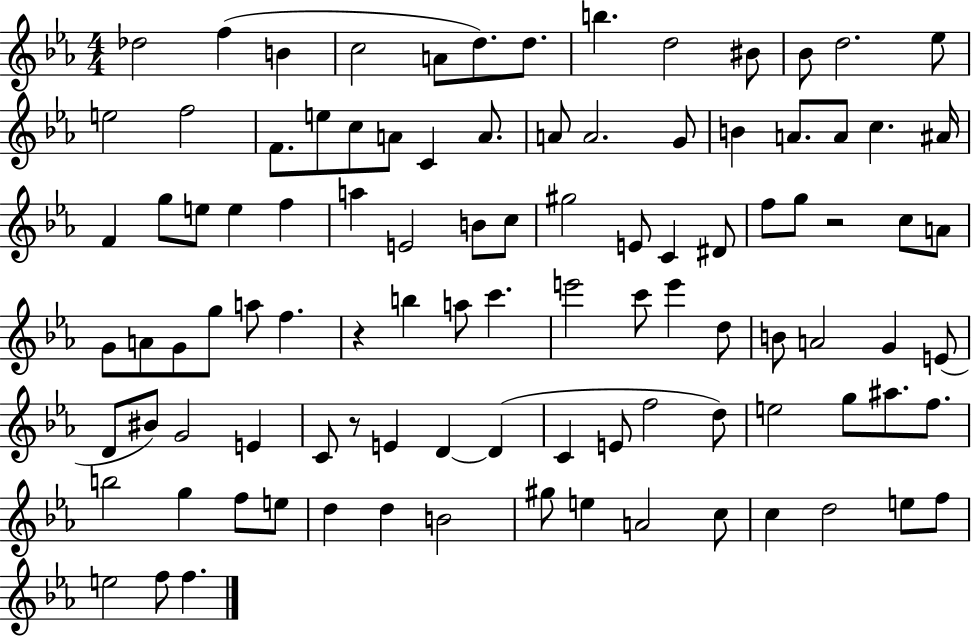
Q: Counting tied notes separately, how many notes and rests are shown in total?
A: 100